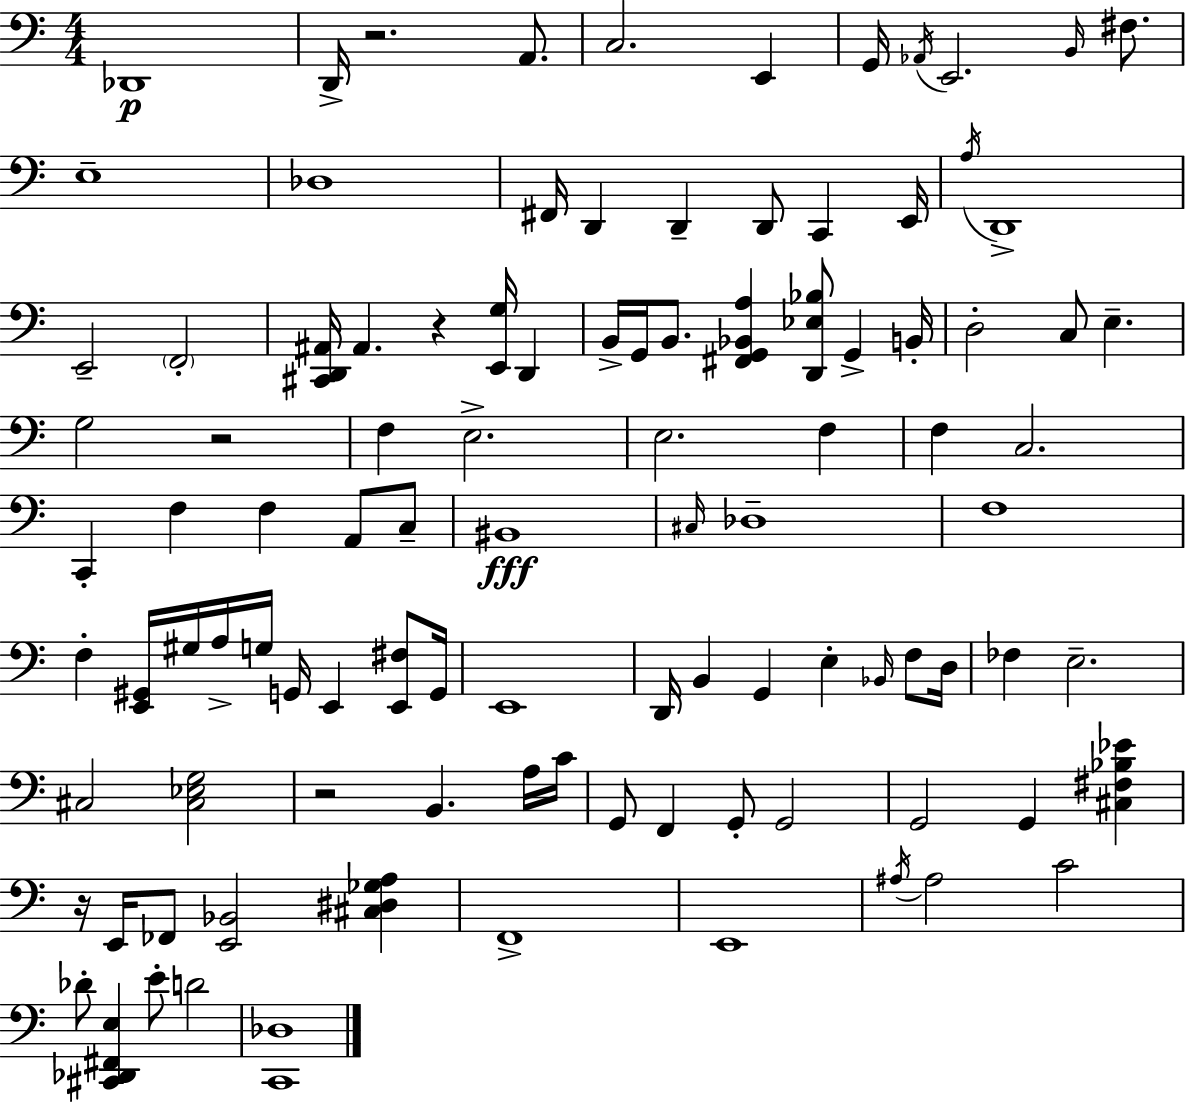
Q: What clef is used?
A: bass